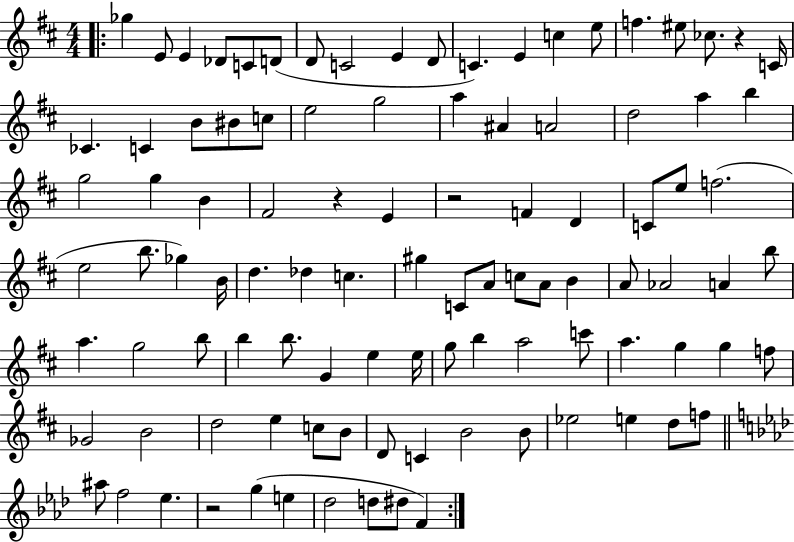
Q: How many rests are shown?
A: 4